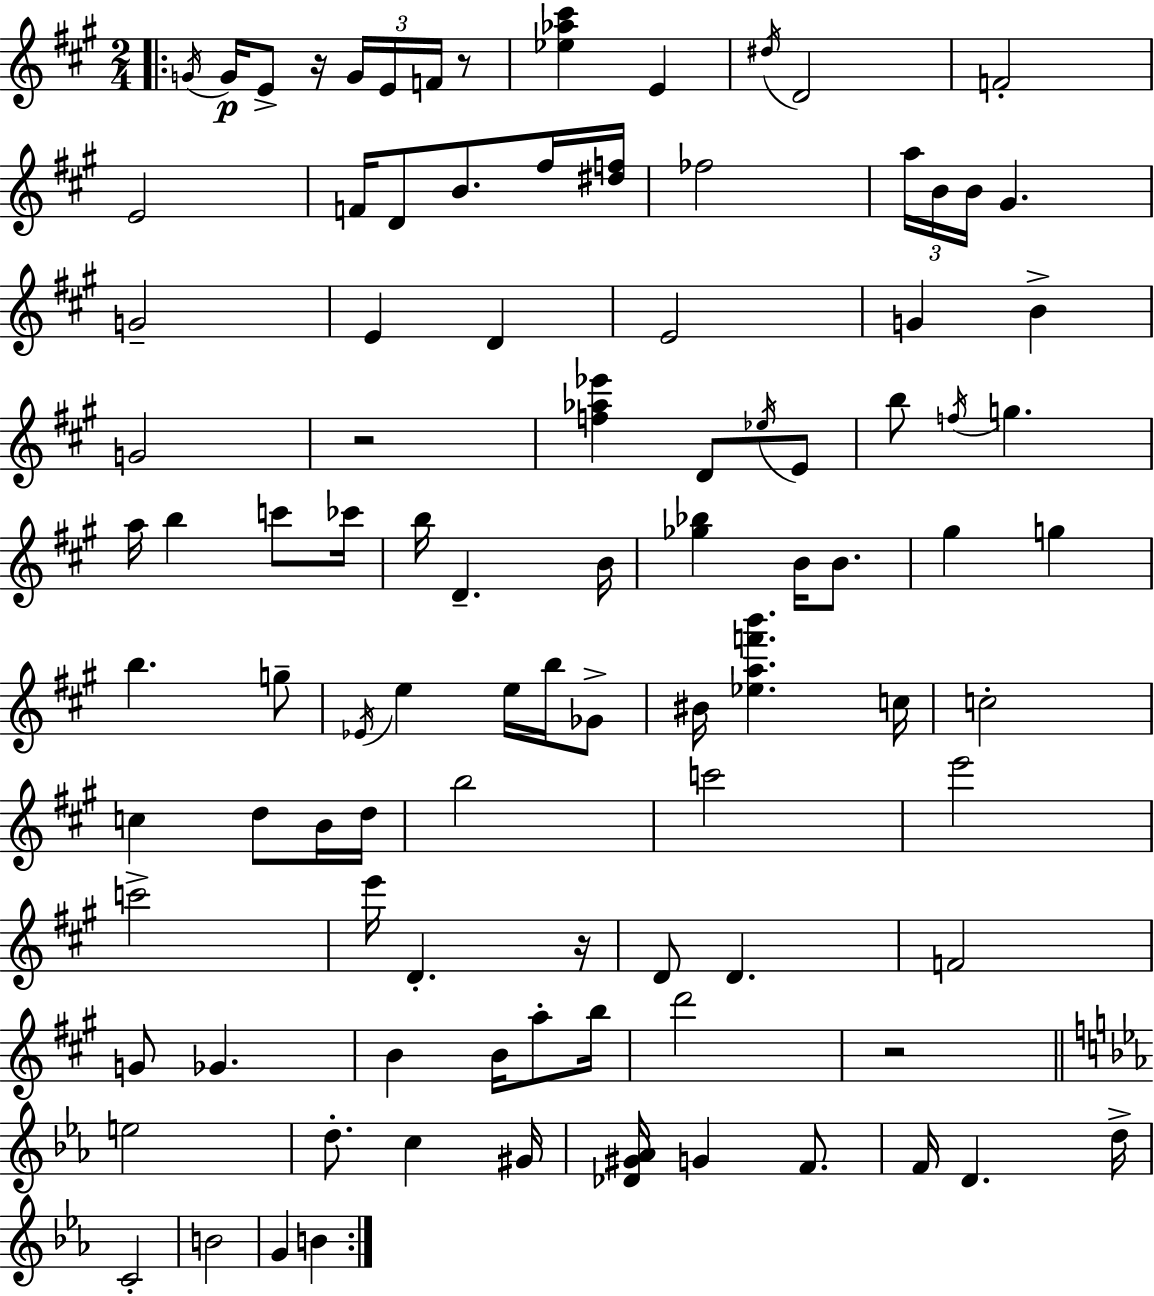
{G4/s} G4/s E4/e R/s 3(G4/s E4/s F4/s) R/e [Eb5,Ab5,C#6]/q E4/q {D#5/s} D4/h F4/h E4/h F4/s D4/e B4/e. F#5/s [D#5,F5]/s Fb5/h 3(A5/s B4/s B4/s) G#4/q. G4/h E4/q D4/q E4/h G4/q B4/q G4/h R/h [F5,Ab5,Eb6]/q D4/e {Eb5/s} E4/e B5/e {F5/s} G5/q. A5/s B5/q C6/e Cb6/s B5/s D4/q. B4/s [Gb5,Bb5]/q B4/s B4/e. G#5/q G5/q B5/q. G5/e {Eb4/s} E5/q E5/s B5/s Gb4/e B#4/s [Eb5,A5,F6,B6]/q. C5/s C5/h C5/q D5/e B4/s D5/s B5/h C6/h E6/h C6/h E6/s D4/q. R/s D4/e D4/q. F4/h G4/e Gb4/q. B4/q B4/s A5/e B5/s D6/h R/h E5/h D5/e. C5/q G#4/s [Db4,G#4,Ab4]/s G4/q F4/e. F4/s D4/q. D5/s C4/h B4/h G4/q B4/q